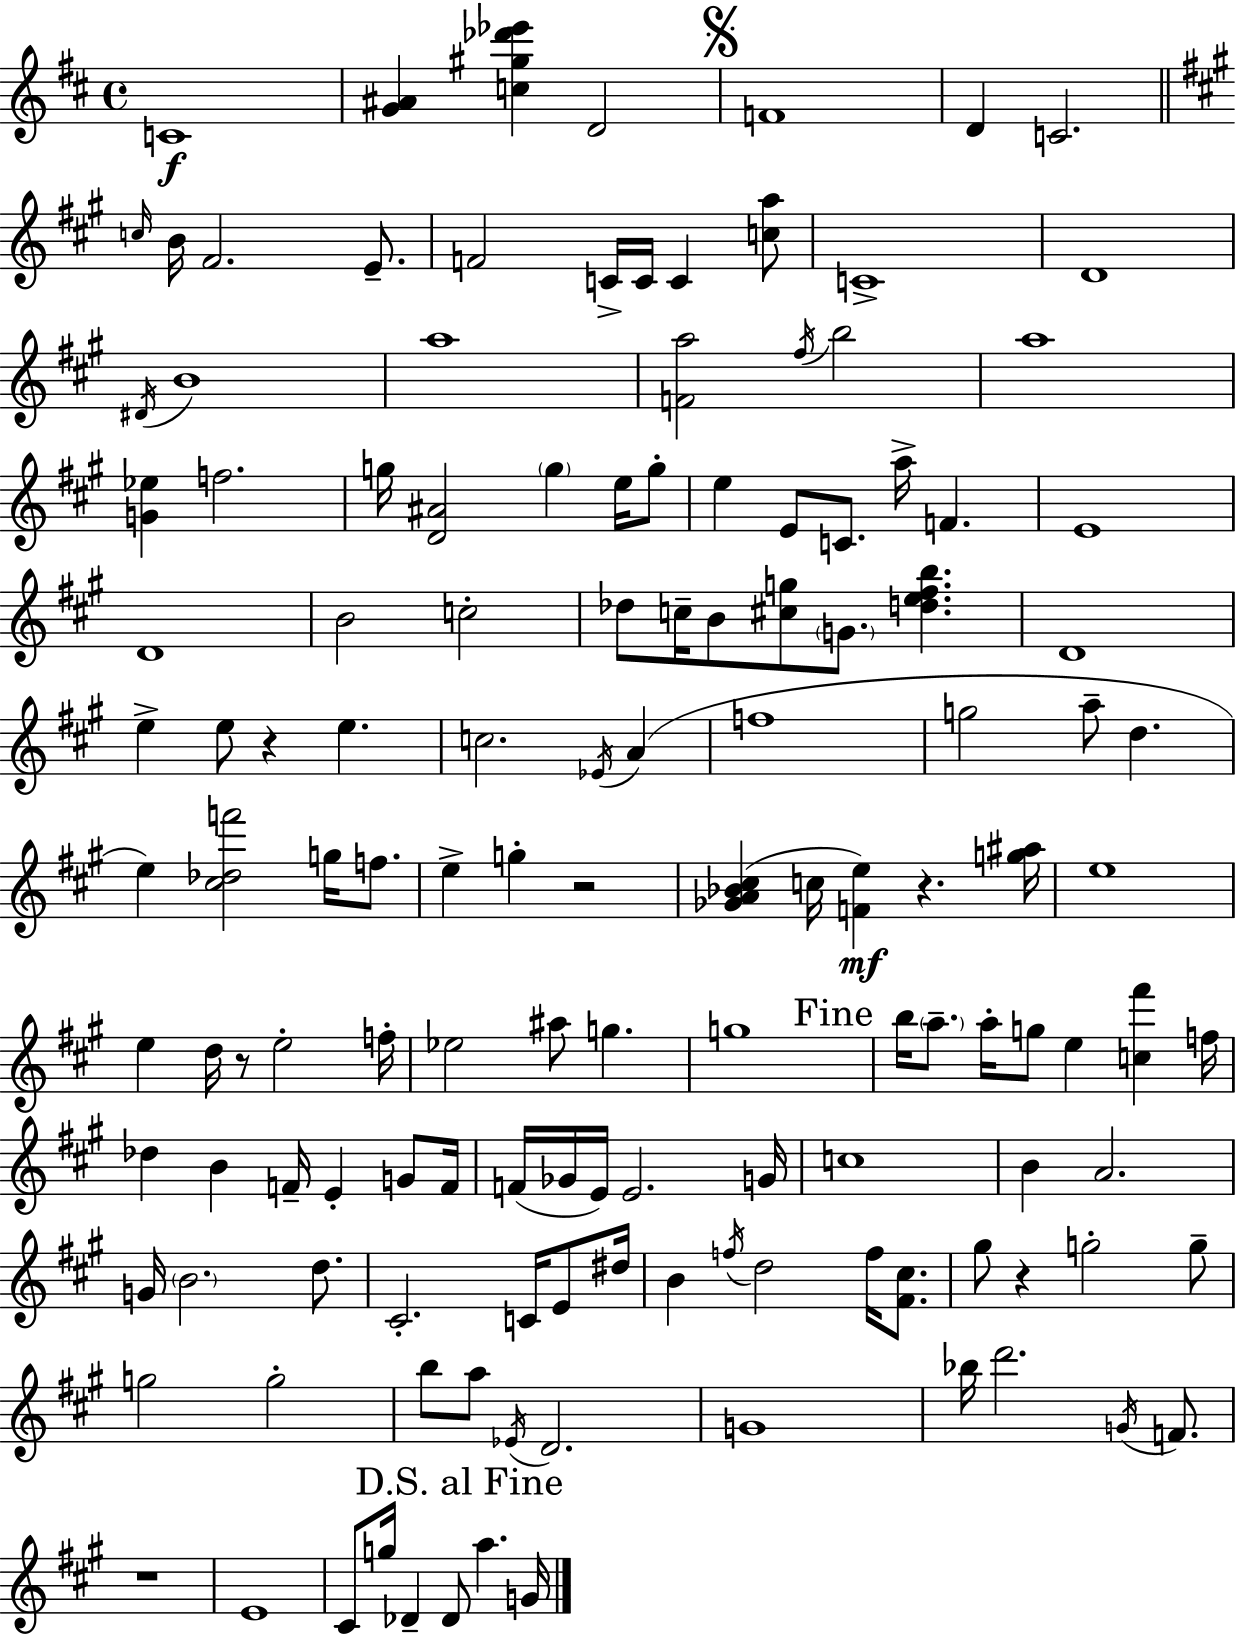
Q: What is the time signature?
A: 4/4